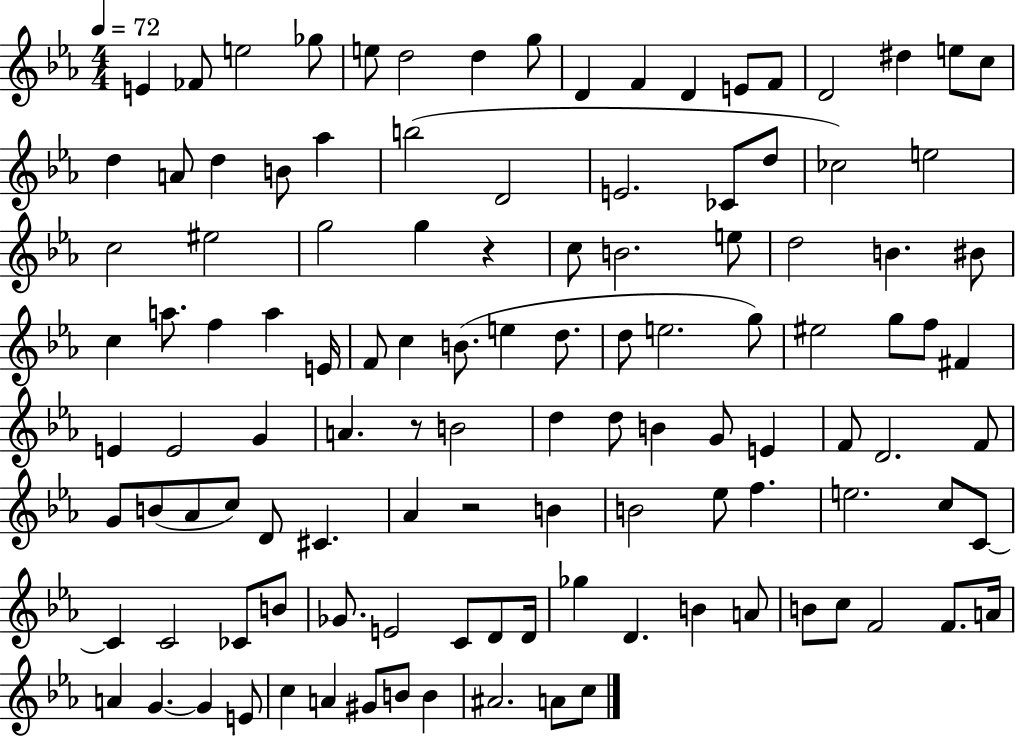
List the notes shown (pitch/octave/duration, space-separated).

E4/q Fb4/e E5/h Gb5/e E5/e D5/h D5/q G5/e D4/q F4/q D4/q E4/e F4/e D4/h D#5/q E5/e C5/e D5/q A4/e D5/q B4/e Ab5/q B5/h D4/h E4/h. Cb4/e D5/e Cb5/h E5/h C5/h E#5/h G5/h G5/q R/q C5/e B4/h. E5/e D5/h B4/q. B#4/e C5/q A5/e. F5/q A5/q E4/s F4/e C5/q B4/e. E5/q D5/e. D5/e E5/h. G5/e E#5/h G5/e F5/e F#4/q E4/q E4/h G4/q A4/q. R/e B4/h D5/q D5/e B4/q G4/e E4/q F4/e D4/h. F4/e G4/e B4/e Ab4/e C5/e D4/e C#4/q. Ab4/q R/h B4/q B4/h Eb5/e F5/q. E5/h. C5/e C4/e C4/q C4/h Cb4/e B4/e Gb4/e. E4/h C4/e D4/e D4/s Gb5/q D4/q. B4/q A4/e B4/e C5/e F4/h F4/e. A4/s A4/q G4/q. G4/q E4/e C5/q A4/q G#4/e B4/e B4/q A#4/h. A4/e C5/e